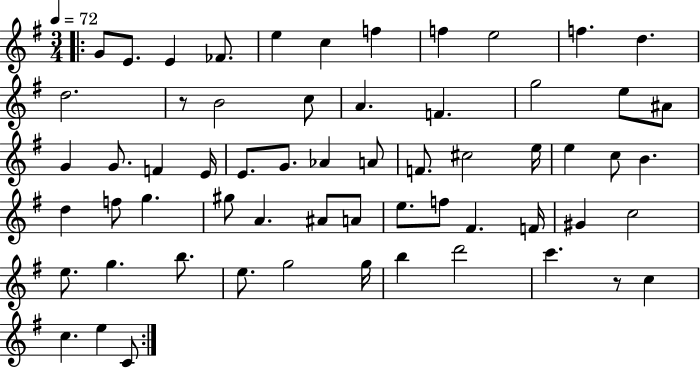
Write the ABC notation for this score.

X:1
T:
M:3/4
L:1/8
Q:1/4=72
K:G
|: G E3/2 E2 _F3/2 | e2 c2 =f2 | =f2 e4 | =f3 d3 |
d6 | z B4 c | A3 =F3 | g4 e ^A |
G2 G3/2 =F2 E/2 | E3/2 G3/2 _A2 =A | =F3/2 ^c4 e/2 | e2 c B3 |
d2 =f g3 | ^g A3 ^A =A | e3/2 =f ^F3 =F/2 | ^G2 c4 |
e3/2 g3 b3/2 | e3/2 g4 g/2 | b2 d'4 | c'3 z c2 |
c3 e2 C :|